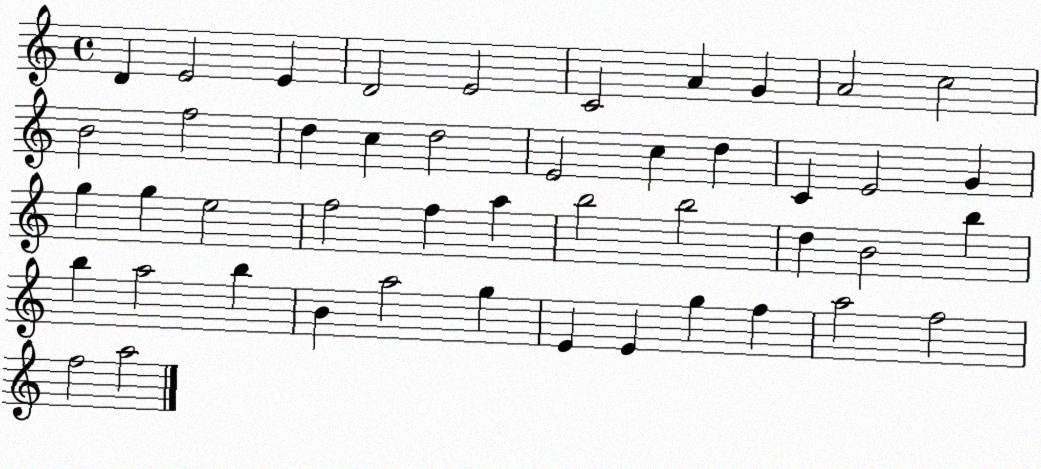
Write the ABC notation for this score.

X:1
T:
M:C
L:1/8
K:C
D2 E4 E2 | D4 E4 | C4 A2 G2 | A4 c4 |
B4 f4 | d2 c2 d4 | E4 c2 d2 | C2 E4 G2 |
g2 g2 e4 | f4 f2 a2 | b4 b4 | d2 B4 b2 |
b2 a4 b2 | B2 a4 g2 | E2 E2 g2 f2 | a4 f4 |
f4 a4 |]